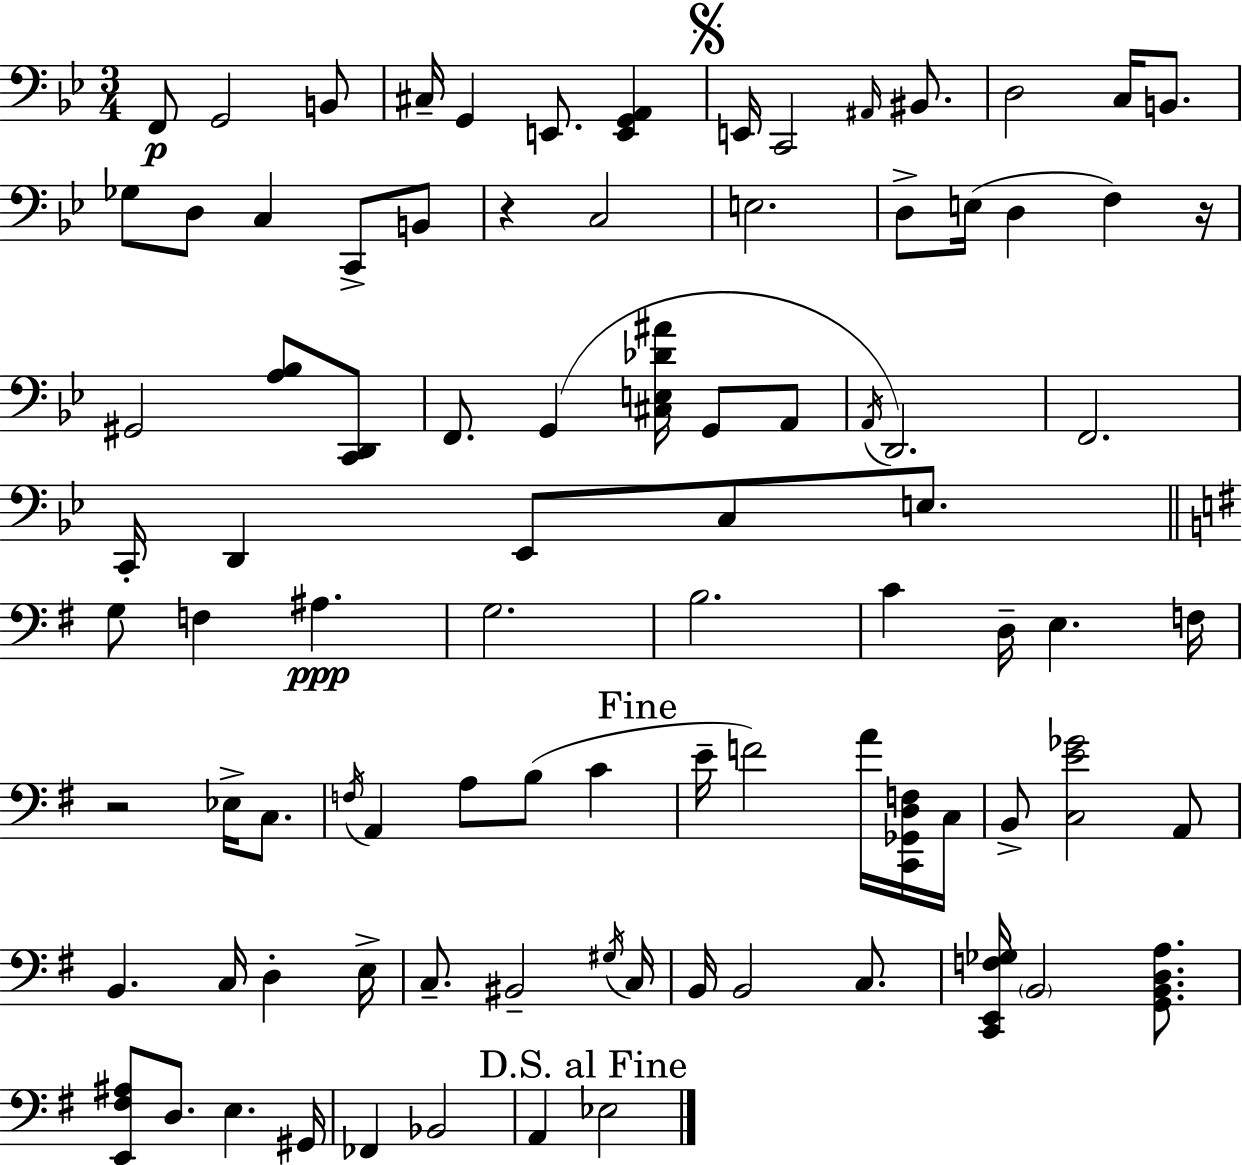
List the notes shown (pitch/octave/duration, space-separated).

F2/e G2/h B2/e C#3/s G2/q E2/e. [E2,G2,A2]/q E2/s C2/h {A#2/s} B#2/e. D3/h C3/s B2/e. Gb3/e D3/e C3/q C2/e B2/e R/q C3/h E3/h. D3/e E3/s D3/q F3/q R/s G#2/h [A3,Bb3]/e [C2,D2]/e F2/e. G2/q [C#3,E3,Db4,A#4]/s G2/e A2/e {A2/s} D2/h. F2/h. C2/s D2/q Eb2/e C3/e E3/e. G3/e F3/q A#3/q. G3/h. B3/h. C4/q D3/s E3/q. F3/s R/h Eb3/s C3/e. {F3/s} A2/q A3/e B3/e C4/q E4/s F4/h A4/s [C2,Gb2,D3,F3]/s C3/s B2/e [C3,E4,Gb4]/h A2/e B2/q. C3/s D3/q E3/s C3/e. B#2/h {G#3/s} C3/s B2/s B2/h C3/e. [C2,E2,F3,Gb3]/s B2/h [G2,B2,D3,A3]/e. [E2,F#3,A#3]/e D3/e. E3/q. G#2/s Fb2/q Bb2/h A2/q Eb3/h